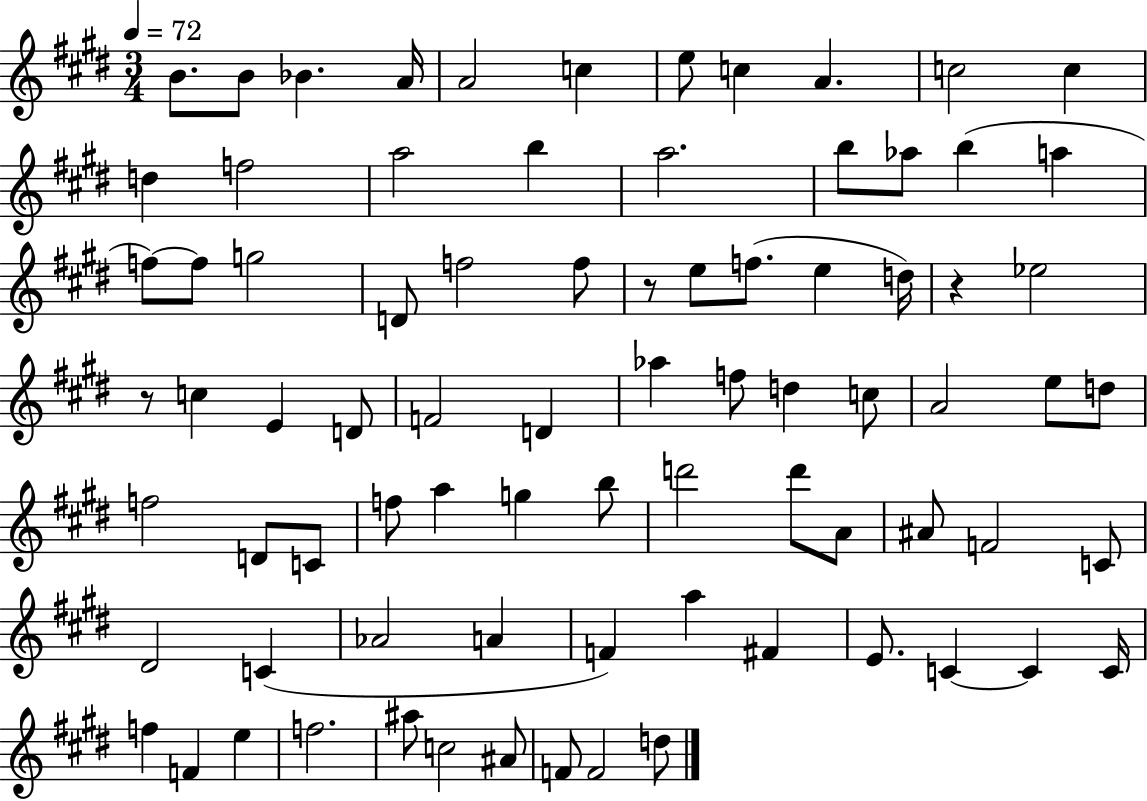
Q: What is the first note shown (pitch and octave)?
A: B4